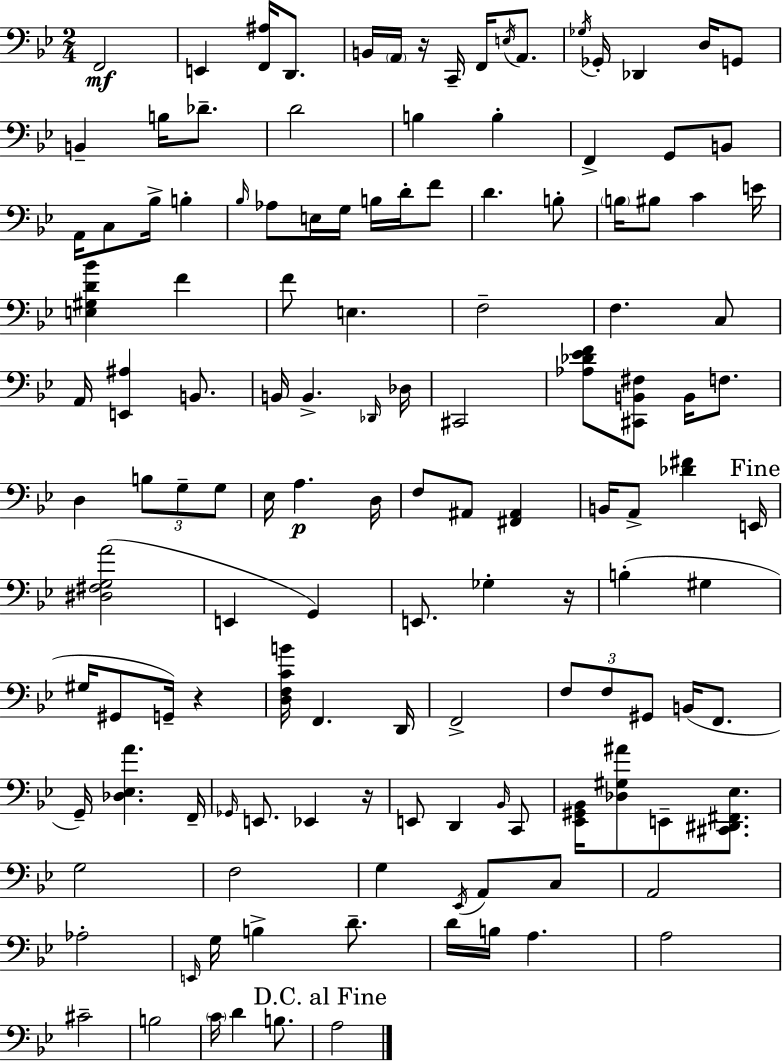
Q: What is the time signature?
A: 2/4